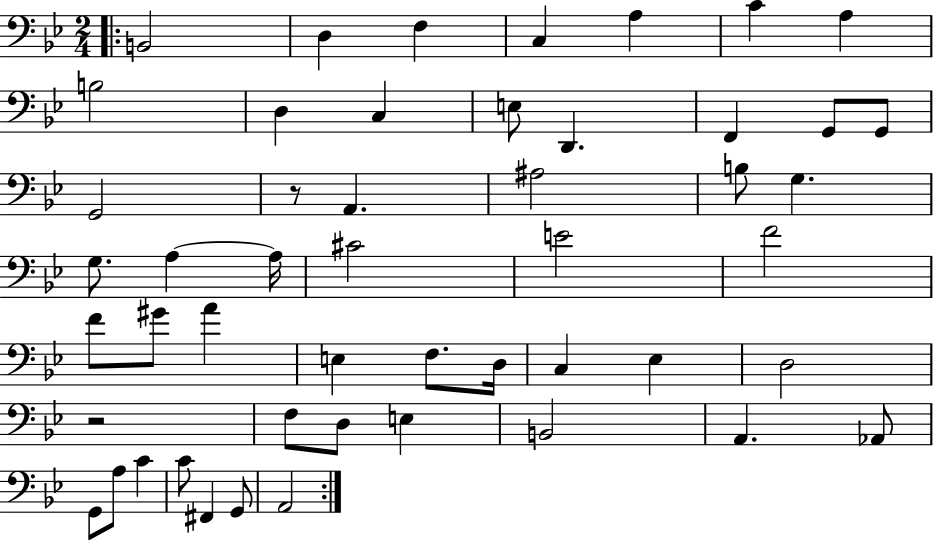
B2/h D3/q F3/q C3/q A3/q C4/q A3/q B3/h D3/q C3/q E3/e D2/q. F2/q G2/e G2/e G2/h R/e A2/q. A#3/h B3/e G3/q. G3/e. A3/q A3/s C#4/h E4/h F4/h F4/e G#4/e A4/q E3/q F3/e. D3/s C3/q Eb3/q D3/h R/h F3/e D3/e E3/q B2/h A2/q. Ab2/e G2/e A3/e C4/q C4/e F#2/q G2/e A2/h